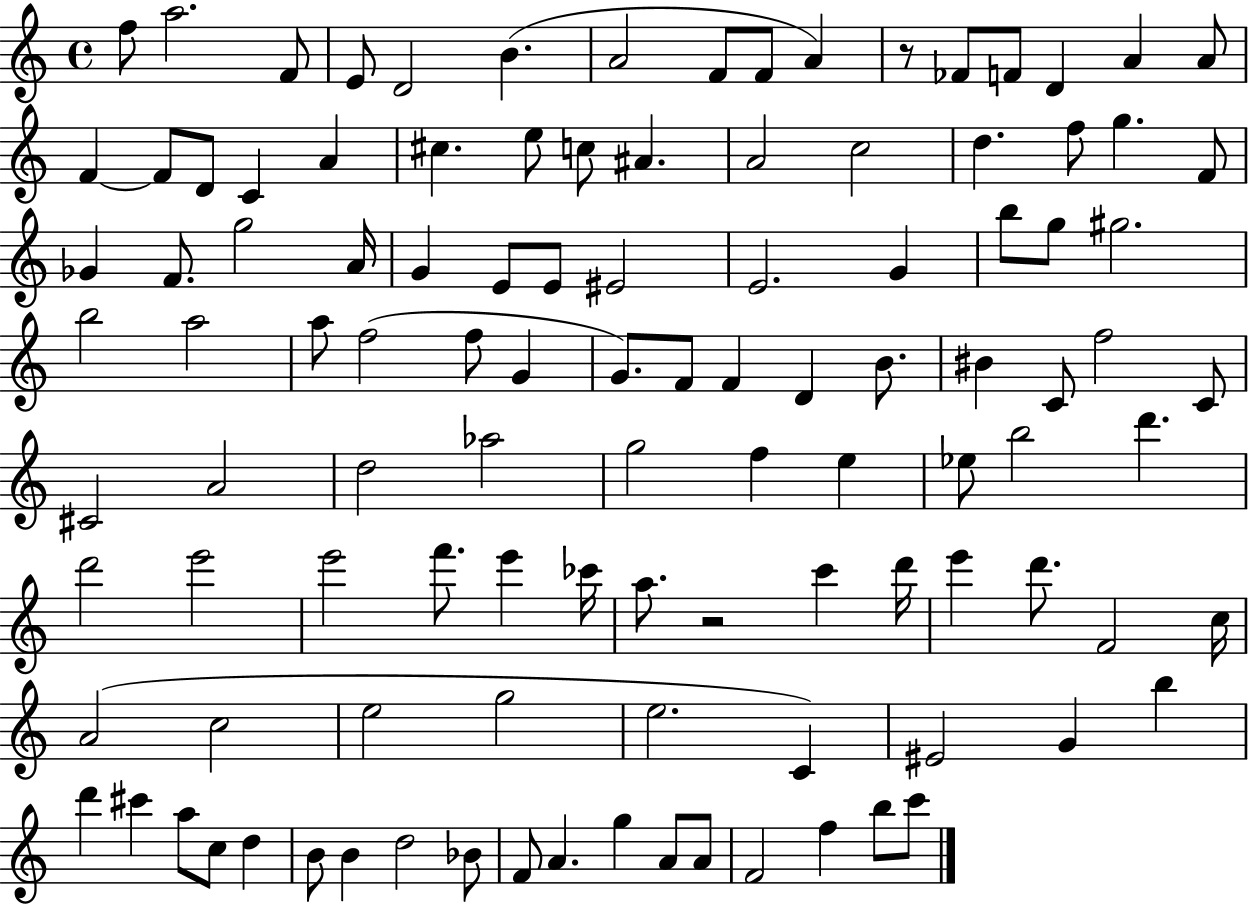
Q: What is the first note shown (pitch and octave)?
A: F5